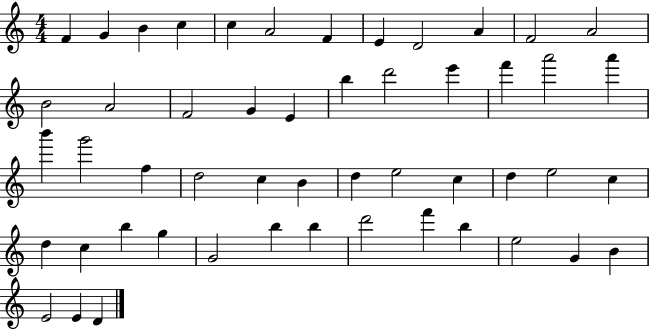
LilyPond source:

{
  \clef treble
  \numericTimeSignature
  \time 4/4
  \key c \major
  f'4 g'4 b'4 c''4 | c''4 a'2 f'4 | e'4 d'2 a'4 | f'2 a'2 | \break b'2 a'2 | f'2 g'4 e'4 | b''4 d'''2 e'''4 | f'''4 a'''2 a'''4 | \break b'''4 g'''2 f''4 | d''2 c''4 b'4 | d''4 e''2 c''4 | d''4 e''2 c''4 | \break d''4 c''4 b''4 g''4 | g'2 b''4 b''4 | d'''2 f'''4 b''4 | e''2 g'4 b'4 | \break e'2 e'4 d'4 | \bar "|."
}